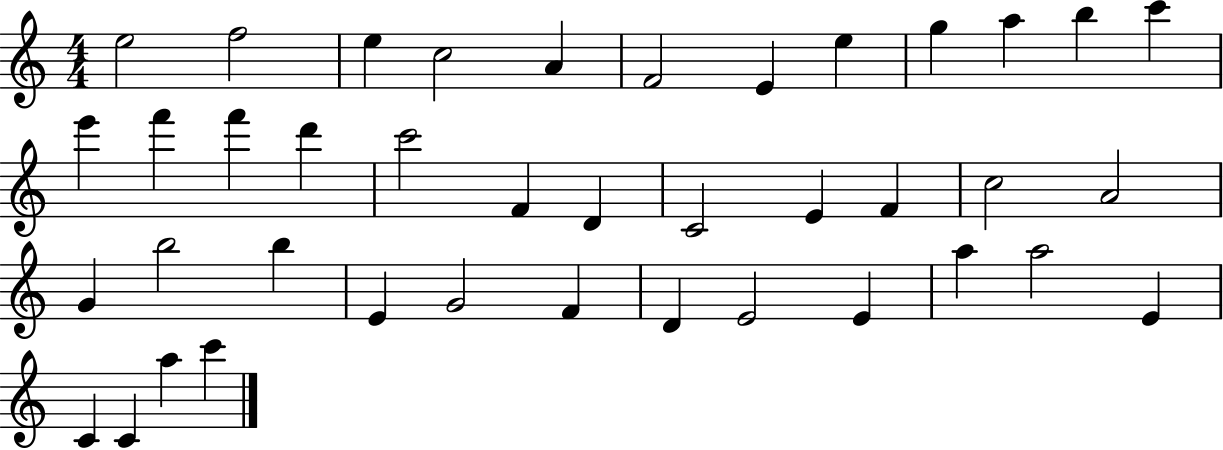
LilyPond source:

{
  \clef treble
  \numericTimeSignature
  \time 4/4
  \key c \major
  e''2 f''2 | e''4 c''2 a'4 | f'2 e'4 e''4 | g''4 a''4 b''4 c'''4 | \break e'''4 f'''4 f'''4 d'''4 | c'''2 f'4 d'4 | c'2 e'4 f'4 | c''2 a'2 | \break g'4 b''2 b''4 | e'4 g'2 f'4 | d'4 e'2 e'4 | a''4 a''2 e'4 | \break c'4 c'4 a''4 c'''4 | \bar "|."
}